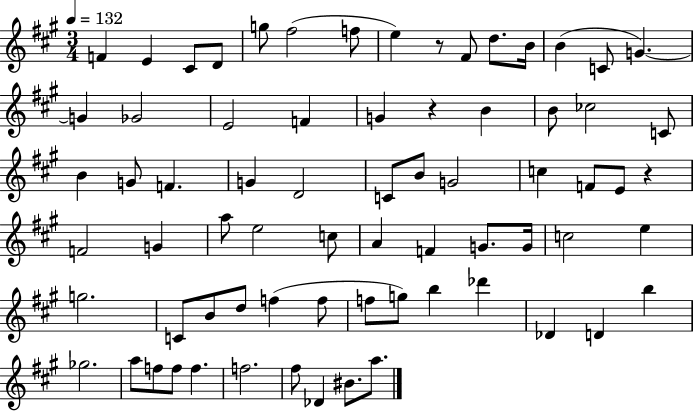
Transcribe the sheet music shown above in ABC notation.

X:1
T:
M:3/4
L:1/8
Q:1/4=132
K:A
=F2 E2 C D | =g (f4 =f | e2) z F d3/2 B/2 | (B2 =C =G3-) |
=G2 _G4 | E4 =F2 | =G2 z2 B2 | B _c4 =C |
B2 =G =F3 | =G2 D4 | =C B =G4 | =c2 =F E z2 |
=F4 =G2 | a e4 =c | A2 =F2 =G3/2 =G/2 | =c4 e2 |
=g6 | =C B d (=f2 =f | =f =g) b2 _d'2 | _D2 =D2 b2 |
_g6 | a =f =f =f3 | =f6 | f _D2 ^B3/2 a3/2 |]